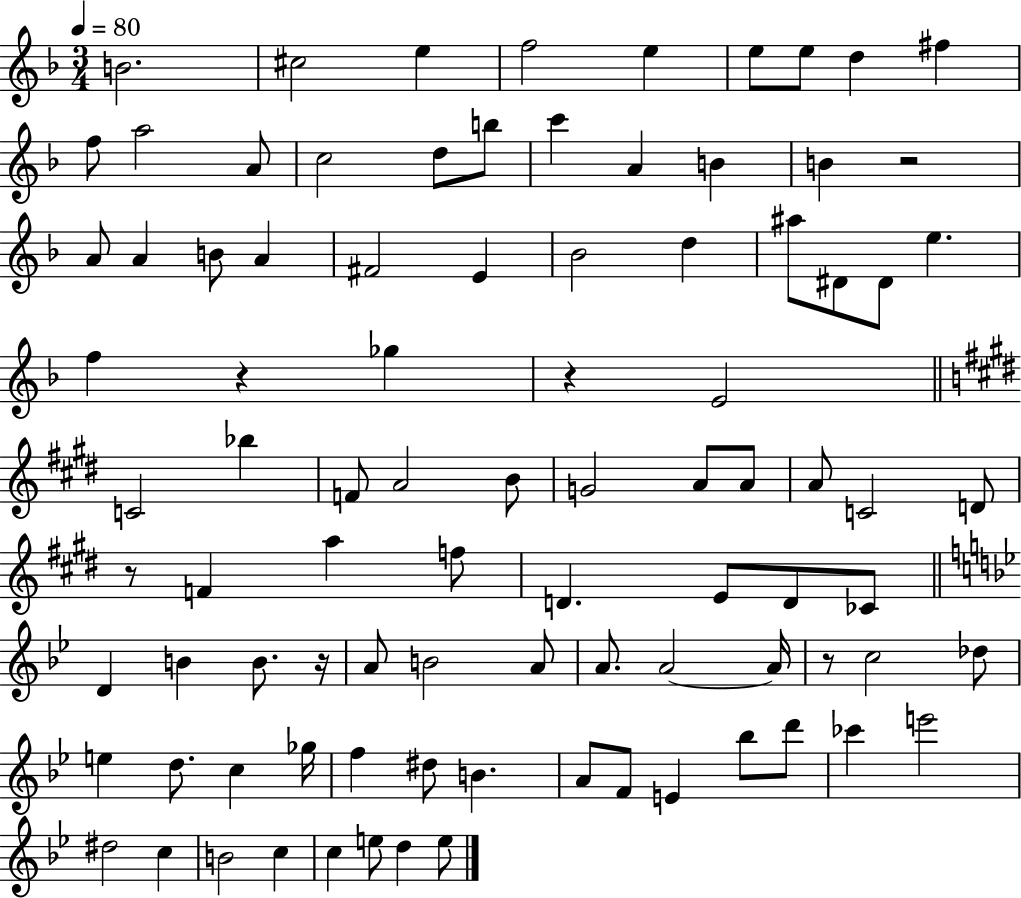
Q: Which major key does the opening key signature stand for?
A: F major